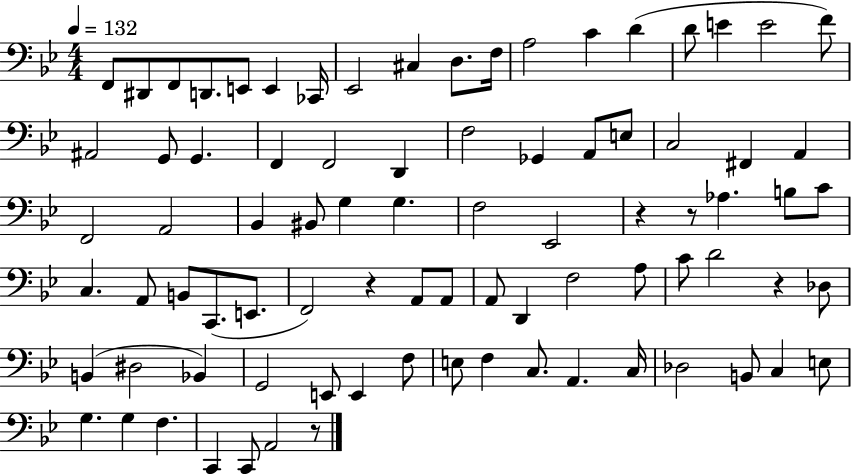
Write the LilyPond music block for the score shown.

{
  \clef bass
  \numericTimeSignature
  \time 4/4
  \key bes \major
  \tempo 4 = 132
  f,8 dis,8 f,8 d,8. e,8 e,4 ces,16 | ees,2 cis4 d8. f16 | a2 c'4 d'4( | d'8 e'4 e'2 f'8) | \break ais,2 g,8 g,4. | f,4 f,2 d,4 | f2 ges,4 a,8 e8 | c2 fis,4 a,4 | \break f,2 a,2 | bes,4 bis,8 g4 g4. | f2 ees,2 | r4 r8 aes4. b8 c'8 | \break c4. a,8 b,8 c,8.( e,8. | f,2) r4 a,8 a,8 | a,8 d,4 f2 a8 | c'8 d'2 r4 des8 | \break b,4( dis2 bes,4) | g,2 e,8 e,4 f8 | e8 f4 c8. a,4. c16 | des2 b,8 c4 e8 | \break g4. g4 f4. | c,4 c,8 a,2 r8 | \bar "|."
}